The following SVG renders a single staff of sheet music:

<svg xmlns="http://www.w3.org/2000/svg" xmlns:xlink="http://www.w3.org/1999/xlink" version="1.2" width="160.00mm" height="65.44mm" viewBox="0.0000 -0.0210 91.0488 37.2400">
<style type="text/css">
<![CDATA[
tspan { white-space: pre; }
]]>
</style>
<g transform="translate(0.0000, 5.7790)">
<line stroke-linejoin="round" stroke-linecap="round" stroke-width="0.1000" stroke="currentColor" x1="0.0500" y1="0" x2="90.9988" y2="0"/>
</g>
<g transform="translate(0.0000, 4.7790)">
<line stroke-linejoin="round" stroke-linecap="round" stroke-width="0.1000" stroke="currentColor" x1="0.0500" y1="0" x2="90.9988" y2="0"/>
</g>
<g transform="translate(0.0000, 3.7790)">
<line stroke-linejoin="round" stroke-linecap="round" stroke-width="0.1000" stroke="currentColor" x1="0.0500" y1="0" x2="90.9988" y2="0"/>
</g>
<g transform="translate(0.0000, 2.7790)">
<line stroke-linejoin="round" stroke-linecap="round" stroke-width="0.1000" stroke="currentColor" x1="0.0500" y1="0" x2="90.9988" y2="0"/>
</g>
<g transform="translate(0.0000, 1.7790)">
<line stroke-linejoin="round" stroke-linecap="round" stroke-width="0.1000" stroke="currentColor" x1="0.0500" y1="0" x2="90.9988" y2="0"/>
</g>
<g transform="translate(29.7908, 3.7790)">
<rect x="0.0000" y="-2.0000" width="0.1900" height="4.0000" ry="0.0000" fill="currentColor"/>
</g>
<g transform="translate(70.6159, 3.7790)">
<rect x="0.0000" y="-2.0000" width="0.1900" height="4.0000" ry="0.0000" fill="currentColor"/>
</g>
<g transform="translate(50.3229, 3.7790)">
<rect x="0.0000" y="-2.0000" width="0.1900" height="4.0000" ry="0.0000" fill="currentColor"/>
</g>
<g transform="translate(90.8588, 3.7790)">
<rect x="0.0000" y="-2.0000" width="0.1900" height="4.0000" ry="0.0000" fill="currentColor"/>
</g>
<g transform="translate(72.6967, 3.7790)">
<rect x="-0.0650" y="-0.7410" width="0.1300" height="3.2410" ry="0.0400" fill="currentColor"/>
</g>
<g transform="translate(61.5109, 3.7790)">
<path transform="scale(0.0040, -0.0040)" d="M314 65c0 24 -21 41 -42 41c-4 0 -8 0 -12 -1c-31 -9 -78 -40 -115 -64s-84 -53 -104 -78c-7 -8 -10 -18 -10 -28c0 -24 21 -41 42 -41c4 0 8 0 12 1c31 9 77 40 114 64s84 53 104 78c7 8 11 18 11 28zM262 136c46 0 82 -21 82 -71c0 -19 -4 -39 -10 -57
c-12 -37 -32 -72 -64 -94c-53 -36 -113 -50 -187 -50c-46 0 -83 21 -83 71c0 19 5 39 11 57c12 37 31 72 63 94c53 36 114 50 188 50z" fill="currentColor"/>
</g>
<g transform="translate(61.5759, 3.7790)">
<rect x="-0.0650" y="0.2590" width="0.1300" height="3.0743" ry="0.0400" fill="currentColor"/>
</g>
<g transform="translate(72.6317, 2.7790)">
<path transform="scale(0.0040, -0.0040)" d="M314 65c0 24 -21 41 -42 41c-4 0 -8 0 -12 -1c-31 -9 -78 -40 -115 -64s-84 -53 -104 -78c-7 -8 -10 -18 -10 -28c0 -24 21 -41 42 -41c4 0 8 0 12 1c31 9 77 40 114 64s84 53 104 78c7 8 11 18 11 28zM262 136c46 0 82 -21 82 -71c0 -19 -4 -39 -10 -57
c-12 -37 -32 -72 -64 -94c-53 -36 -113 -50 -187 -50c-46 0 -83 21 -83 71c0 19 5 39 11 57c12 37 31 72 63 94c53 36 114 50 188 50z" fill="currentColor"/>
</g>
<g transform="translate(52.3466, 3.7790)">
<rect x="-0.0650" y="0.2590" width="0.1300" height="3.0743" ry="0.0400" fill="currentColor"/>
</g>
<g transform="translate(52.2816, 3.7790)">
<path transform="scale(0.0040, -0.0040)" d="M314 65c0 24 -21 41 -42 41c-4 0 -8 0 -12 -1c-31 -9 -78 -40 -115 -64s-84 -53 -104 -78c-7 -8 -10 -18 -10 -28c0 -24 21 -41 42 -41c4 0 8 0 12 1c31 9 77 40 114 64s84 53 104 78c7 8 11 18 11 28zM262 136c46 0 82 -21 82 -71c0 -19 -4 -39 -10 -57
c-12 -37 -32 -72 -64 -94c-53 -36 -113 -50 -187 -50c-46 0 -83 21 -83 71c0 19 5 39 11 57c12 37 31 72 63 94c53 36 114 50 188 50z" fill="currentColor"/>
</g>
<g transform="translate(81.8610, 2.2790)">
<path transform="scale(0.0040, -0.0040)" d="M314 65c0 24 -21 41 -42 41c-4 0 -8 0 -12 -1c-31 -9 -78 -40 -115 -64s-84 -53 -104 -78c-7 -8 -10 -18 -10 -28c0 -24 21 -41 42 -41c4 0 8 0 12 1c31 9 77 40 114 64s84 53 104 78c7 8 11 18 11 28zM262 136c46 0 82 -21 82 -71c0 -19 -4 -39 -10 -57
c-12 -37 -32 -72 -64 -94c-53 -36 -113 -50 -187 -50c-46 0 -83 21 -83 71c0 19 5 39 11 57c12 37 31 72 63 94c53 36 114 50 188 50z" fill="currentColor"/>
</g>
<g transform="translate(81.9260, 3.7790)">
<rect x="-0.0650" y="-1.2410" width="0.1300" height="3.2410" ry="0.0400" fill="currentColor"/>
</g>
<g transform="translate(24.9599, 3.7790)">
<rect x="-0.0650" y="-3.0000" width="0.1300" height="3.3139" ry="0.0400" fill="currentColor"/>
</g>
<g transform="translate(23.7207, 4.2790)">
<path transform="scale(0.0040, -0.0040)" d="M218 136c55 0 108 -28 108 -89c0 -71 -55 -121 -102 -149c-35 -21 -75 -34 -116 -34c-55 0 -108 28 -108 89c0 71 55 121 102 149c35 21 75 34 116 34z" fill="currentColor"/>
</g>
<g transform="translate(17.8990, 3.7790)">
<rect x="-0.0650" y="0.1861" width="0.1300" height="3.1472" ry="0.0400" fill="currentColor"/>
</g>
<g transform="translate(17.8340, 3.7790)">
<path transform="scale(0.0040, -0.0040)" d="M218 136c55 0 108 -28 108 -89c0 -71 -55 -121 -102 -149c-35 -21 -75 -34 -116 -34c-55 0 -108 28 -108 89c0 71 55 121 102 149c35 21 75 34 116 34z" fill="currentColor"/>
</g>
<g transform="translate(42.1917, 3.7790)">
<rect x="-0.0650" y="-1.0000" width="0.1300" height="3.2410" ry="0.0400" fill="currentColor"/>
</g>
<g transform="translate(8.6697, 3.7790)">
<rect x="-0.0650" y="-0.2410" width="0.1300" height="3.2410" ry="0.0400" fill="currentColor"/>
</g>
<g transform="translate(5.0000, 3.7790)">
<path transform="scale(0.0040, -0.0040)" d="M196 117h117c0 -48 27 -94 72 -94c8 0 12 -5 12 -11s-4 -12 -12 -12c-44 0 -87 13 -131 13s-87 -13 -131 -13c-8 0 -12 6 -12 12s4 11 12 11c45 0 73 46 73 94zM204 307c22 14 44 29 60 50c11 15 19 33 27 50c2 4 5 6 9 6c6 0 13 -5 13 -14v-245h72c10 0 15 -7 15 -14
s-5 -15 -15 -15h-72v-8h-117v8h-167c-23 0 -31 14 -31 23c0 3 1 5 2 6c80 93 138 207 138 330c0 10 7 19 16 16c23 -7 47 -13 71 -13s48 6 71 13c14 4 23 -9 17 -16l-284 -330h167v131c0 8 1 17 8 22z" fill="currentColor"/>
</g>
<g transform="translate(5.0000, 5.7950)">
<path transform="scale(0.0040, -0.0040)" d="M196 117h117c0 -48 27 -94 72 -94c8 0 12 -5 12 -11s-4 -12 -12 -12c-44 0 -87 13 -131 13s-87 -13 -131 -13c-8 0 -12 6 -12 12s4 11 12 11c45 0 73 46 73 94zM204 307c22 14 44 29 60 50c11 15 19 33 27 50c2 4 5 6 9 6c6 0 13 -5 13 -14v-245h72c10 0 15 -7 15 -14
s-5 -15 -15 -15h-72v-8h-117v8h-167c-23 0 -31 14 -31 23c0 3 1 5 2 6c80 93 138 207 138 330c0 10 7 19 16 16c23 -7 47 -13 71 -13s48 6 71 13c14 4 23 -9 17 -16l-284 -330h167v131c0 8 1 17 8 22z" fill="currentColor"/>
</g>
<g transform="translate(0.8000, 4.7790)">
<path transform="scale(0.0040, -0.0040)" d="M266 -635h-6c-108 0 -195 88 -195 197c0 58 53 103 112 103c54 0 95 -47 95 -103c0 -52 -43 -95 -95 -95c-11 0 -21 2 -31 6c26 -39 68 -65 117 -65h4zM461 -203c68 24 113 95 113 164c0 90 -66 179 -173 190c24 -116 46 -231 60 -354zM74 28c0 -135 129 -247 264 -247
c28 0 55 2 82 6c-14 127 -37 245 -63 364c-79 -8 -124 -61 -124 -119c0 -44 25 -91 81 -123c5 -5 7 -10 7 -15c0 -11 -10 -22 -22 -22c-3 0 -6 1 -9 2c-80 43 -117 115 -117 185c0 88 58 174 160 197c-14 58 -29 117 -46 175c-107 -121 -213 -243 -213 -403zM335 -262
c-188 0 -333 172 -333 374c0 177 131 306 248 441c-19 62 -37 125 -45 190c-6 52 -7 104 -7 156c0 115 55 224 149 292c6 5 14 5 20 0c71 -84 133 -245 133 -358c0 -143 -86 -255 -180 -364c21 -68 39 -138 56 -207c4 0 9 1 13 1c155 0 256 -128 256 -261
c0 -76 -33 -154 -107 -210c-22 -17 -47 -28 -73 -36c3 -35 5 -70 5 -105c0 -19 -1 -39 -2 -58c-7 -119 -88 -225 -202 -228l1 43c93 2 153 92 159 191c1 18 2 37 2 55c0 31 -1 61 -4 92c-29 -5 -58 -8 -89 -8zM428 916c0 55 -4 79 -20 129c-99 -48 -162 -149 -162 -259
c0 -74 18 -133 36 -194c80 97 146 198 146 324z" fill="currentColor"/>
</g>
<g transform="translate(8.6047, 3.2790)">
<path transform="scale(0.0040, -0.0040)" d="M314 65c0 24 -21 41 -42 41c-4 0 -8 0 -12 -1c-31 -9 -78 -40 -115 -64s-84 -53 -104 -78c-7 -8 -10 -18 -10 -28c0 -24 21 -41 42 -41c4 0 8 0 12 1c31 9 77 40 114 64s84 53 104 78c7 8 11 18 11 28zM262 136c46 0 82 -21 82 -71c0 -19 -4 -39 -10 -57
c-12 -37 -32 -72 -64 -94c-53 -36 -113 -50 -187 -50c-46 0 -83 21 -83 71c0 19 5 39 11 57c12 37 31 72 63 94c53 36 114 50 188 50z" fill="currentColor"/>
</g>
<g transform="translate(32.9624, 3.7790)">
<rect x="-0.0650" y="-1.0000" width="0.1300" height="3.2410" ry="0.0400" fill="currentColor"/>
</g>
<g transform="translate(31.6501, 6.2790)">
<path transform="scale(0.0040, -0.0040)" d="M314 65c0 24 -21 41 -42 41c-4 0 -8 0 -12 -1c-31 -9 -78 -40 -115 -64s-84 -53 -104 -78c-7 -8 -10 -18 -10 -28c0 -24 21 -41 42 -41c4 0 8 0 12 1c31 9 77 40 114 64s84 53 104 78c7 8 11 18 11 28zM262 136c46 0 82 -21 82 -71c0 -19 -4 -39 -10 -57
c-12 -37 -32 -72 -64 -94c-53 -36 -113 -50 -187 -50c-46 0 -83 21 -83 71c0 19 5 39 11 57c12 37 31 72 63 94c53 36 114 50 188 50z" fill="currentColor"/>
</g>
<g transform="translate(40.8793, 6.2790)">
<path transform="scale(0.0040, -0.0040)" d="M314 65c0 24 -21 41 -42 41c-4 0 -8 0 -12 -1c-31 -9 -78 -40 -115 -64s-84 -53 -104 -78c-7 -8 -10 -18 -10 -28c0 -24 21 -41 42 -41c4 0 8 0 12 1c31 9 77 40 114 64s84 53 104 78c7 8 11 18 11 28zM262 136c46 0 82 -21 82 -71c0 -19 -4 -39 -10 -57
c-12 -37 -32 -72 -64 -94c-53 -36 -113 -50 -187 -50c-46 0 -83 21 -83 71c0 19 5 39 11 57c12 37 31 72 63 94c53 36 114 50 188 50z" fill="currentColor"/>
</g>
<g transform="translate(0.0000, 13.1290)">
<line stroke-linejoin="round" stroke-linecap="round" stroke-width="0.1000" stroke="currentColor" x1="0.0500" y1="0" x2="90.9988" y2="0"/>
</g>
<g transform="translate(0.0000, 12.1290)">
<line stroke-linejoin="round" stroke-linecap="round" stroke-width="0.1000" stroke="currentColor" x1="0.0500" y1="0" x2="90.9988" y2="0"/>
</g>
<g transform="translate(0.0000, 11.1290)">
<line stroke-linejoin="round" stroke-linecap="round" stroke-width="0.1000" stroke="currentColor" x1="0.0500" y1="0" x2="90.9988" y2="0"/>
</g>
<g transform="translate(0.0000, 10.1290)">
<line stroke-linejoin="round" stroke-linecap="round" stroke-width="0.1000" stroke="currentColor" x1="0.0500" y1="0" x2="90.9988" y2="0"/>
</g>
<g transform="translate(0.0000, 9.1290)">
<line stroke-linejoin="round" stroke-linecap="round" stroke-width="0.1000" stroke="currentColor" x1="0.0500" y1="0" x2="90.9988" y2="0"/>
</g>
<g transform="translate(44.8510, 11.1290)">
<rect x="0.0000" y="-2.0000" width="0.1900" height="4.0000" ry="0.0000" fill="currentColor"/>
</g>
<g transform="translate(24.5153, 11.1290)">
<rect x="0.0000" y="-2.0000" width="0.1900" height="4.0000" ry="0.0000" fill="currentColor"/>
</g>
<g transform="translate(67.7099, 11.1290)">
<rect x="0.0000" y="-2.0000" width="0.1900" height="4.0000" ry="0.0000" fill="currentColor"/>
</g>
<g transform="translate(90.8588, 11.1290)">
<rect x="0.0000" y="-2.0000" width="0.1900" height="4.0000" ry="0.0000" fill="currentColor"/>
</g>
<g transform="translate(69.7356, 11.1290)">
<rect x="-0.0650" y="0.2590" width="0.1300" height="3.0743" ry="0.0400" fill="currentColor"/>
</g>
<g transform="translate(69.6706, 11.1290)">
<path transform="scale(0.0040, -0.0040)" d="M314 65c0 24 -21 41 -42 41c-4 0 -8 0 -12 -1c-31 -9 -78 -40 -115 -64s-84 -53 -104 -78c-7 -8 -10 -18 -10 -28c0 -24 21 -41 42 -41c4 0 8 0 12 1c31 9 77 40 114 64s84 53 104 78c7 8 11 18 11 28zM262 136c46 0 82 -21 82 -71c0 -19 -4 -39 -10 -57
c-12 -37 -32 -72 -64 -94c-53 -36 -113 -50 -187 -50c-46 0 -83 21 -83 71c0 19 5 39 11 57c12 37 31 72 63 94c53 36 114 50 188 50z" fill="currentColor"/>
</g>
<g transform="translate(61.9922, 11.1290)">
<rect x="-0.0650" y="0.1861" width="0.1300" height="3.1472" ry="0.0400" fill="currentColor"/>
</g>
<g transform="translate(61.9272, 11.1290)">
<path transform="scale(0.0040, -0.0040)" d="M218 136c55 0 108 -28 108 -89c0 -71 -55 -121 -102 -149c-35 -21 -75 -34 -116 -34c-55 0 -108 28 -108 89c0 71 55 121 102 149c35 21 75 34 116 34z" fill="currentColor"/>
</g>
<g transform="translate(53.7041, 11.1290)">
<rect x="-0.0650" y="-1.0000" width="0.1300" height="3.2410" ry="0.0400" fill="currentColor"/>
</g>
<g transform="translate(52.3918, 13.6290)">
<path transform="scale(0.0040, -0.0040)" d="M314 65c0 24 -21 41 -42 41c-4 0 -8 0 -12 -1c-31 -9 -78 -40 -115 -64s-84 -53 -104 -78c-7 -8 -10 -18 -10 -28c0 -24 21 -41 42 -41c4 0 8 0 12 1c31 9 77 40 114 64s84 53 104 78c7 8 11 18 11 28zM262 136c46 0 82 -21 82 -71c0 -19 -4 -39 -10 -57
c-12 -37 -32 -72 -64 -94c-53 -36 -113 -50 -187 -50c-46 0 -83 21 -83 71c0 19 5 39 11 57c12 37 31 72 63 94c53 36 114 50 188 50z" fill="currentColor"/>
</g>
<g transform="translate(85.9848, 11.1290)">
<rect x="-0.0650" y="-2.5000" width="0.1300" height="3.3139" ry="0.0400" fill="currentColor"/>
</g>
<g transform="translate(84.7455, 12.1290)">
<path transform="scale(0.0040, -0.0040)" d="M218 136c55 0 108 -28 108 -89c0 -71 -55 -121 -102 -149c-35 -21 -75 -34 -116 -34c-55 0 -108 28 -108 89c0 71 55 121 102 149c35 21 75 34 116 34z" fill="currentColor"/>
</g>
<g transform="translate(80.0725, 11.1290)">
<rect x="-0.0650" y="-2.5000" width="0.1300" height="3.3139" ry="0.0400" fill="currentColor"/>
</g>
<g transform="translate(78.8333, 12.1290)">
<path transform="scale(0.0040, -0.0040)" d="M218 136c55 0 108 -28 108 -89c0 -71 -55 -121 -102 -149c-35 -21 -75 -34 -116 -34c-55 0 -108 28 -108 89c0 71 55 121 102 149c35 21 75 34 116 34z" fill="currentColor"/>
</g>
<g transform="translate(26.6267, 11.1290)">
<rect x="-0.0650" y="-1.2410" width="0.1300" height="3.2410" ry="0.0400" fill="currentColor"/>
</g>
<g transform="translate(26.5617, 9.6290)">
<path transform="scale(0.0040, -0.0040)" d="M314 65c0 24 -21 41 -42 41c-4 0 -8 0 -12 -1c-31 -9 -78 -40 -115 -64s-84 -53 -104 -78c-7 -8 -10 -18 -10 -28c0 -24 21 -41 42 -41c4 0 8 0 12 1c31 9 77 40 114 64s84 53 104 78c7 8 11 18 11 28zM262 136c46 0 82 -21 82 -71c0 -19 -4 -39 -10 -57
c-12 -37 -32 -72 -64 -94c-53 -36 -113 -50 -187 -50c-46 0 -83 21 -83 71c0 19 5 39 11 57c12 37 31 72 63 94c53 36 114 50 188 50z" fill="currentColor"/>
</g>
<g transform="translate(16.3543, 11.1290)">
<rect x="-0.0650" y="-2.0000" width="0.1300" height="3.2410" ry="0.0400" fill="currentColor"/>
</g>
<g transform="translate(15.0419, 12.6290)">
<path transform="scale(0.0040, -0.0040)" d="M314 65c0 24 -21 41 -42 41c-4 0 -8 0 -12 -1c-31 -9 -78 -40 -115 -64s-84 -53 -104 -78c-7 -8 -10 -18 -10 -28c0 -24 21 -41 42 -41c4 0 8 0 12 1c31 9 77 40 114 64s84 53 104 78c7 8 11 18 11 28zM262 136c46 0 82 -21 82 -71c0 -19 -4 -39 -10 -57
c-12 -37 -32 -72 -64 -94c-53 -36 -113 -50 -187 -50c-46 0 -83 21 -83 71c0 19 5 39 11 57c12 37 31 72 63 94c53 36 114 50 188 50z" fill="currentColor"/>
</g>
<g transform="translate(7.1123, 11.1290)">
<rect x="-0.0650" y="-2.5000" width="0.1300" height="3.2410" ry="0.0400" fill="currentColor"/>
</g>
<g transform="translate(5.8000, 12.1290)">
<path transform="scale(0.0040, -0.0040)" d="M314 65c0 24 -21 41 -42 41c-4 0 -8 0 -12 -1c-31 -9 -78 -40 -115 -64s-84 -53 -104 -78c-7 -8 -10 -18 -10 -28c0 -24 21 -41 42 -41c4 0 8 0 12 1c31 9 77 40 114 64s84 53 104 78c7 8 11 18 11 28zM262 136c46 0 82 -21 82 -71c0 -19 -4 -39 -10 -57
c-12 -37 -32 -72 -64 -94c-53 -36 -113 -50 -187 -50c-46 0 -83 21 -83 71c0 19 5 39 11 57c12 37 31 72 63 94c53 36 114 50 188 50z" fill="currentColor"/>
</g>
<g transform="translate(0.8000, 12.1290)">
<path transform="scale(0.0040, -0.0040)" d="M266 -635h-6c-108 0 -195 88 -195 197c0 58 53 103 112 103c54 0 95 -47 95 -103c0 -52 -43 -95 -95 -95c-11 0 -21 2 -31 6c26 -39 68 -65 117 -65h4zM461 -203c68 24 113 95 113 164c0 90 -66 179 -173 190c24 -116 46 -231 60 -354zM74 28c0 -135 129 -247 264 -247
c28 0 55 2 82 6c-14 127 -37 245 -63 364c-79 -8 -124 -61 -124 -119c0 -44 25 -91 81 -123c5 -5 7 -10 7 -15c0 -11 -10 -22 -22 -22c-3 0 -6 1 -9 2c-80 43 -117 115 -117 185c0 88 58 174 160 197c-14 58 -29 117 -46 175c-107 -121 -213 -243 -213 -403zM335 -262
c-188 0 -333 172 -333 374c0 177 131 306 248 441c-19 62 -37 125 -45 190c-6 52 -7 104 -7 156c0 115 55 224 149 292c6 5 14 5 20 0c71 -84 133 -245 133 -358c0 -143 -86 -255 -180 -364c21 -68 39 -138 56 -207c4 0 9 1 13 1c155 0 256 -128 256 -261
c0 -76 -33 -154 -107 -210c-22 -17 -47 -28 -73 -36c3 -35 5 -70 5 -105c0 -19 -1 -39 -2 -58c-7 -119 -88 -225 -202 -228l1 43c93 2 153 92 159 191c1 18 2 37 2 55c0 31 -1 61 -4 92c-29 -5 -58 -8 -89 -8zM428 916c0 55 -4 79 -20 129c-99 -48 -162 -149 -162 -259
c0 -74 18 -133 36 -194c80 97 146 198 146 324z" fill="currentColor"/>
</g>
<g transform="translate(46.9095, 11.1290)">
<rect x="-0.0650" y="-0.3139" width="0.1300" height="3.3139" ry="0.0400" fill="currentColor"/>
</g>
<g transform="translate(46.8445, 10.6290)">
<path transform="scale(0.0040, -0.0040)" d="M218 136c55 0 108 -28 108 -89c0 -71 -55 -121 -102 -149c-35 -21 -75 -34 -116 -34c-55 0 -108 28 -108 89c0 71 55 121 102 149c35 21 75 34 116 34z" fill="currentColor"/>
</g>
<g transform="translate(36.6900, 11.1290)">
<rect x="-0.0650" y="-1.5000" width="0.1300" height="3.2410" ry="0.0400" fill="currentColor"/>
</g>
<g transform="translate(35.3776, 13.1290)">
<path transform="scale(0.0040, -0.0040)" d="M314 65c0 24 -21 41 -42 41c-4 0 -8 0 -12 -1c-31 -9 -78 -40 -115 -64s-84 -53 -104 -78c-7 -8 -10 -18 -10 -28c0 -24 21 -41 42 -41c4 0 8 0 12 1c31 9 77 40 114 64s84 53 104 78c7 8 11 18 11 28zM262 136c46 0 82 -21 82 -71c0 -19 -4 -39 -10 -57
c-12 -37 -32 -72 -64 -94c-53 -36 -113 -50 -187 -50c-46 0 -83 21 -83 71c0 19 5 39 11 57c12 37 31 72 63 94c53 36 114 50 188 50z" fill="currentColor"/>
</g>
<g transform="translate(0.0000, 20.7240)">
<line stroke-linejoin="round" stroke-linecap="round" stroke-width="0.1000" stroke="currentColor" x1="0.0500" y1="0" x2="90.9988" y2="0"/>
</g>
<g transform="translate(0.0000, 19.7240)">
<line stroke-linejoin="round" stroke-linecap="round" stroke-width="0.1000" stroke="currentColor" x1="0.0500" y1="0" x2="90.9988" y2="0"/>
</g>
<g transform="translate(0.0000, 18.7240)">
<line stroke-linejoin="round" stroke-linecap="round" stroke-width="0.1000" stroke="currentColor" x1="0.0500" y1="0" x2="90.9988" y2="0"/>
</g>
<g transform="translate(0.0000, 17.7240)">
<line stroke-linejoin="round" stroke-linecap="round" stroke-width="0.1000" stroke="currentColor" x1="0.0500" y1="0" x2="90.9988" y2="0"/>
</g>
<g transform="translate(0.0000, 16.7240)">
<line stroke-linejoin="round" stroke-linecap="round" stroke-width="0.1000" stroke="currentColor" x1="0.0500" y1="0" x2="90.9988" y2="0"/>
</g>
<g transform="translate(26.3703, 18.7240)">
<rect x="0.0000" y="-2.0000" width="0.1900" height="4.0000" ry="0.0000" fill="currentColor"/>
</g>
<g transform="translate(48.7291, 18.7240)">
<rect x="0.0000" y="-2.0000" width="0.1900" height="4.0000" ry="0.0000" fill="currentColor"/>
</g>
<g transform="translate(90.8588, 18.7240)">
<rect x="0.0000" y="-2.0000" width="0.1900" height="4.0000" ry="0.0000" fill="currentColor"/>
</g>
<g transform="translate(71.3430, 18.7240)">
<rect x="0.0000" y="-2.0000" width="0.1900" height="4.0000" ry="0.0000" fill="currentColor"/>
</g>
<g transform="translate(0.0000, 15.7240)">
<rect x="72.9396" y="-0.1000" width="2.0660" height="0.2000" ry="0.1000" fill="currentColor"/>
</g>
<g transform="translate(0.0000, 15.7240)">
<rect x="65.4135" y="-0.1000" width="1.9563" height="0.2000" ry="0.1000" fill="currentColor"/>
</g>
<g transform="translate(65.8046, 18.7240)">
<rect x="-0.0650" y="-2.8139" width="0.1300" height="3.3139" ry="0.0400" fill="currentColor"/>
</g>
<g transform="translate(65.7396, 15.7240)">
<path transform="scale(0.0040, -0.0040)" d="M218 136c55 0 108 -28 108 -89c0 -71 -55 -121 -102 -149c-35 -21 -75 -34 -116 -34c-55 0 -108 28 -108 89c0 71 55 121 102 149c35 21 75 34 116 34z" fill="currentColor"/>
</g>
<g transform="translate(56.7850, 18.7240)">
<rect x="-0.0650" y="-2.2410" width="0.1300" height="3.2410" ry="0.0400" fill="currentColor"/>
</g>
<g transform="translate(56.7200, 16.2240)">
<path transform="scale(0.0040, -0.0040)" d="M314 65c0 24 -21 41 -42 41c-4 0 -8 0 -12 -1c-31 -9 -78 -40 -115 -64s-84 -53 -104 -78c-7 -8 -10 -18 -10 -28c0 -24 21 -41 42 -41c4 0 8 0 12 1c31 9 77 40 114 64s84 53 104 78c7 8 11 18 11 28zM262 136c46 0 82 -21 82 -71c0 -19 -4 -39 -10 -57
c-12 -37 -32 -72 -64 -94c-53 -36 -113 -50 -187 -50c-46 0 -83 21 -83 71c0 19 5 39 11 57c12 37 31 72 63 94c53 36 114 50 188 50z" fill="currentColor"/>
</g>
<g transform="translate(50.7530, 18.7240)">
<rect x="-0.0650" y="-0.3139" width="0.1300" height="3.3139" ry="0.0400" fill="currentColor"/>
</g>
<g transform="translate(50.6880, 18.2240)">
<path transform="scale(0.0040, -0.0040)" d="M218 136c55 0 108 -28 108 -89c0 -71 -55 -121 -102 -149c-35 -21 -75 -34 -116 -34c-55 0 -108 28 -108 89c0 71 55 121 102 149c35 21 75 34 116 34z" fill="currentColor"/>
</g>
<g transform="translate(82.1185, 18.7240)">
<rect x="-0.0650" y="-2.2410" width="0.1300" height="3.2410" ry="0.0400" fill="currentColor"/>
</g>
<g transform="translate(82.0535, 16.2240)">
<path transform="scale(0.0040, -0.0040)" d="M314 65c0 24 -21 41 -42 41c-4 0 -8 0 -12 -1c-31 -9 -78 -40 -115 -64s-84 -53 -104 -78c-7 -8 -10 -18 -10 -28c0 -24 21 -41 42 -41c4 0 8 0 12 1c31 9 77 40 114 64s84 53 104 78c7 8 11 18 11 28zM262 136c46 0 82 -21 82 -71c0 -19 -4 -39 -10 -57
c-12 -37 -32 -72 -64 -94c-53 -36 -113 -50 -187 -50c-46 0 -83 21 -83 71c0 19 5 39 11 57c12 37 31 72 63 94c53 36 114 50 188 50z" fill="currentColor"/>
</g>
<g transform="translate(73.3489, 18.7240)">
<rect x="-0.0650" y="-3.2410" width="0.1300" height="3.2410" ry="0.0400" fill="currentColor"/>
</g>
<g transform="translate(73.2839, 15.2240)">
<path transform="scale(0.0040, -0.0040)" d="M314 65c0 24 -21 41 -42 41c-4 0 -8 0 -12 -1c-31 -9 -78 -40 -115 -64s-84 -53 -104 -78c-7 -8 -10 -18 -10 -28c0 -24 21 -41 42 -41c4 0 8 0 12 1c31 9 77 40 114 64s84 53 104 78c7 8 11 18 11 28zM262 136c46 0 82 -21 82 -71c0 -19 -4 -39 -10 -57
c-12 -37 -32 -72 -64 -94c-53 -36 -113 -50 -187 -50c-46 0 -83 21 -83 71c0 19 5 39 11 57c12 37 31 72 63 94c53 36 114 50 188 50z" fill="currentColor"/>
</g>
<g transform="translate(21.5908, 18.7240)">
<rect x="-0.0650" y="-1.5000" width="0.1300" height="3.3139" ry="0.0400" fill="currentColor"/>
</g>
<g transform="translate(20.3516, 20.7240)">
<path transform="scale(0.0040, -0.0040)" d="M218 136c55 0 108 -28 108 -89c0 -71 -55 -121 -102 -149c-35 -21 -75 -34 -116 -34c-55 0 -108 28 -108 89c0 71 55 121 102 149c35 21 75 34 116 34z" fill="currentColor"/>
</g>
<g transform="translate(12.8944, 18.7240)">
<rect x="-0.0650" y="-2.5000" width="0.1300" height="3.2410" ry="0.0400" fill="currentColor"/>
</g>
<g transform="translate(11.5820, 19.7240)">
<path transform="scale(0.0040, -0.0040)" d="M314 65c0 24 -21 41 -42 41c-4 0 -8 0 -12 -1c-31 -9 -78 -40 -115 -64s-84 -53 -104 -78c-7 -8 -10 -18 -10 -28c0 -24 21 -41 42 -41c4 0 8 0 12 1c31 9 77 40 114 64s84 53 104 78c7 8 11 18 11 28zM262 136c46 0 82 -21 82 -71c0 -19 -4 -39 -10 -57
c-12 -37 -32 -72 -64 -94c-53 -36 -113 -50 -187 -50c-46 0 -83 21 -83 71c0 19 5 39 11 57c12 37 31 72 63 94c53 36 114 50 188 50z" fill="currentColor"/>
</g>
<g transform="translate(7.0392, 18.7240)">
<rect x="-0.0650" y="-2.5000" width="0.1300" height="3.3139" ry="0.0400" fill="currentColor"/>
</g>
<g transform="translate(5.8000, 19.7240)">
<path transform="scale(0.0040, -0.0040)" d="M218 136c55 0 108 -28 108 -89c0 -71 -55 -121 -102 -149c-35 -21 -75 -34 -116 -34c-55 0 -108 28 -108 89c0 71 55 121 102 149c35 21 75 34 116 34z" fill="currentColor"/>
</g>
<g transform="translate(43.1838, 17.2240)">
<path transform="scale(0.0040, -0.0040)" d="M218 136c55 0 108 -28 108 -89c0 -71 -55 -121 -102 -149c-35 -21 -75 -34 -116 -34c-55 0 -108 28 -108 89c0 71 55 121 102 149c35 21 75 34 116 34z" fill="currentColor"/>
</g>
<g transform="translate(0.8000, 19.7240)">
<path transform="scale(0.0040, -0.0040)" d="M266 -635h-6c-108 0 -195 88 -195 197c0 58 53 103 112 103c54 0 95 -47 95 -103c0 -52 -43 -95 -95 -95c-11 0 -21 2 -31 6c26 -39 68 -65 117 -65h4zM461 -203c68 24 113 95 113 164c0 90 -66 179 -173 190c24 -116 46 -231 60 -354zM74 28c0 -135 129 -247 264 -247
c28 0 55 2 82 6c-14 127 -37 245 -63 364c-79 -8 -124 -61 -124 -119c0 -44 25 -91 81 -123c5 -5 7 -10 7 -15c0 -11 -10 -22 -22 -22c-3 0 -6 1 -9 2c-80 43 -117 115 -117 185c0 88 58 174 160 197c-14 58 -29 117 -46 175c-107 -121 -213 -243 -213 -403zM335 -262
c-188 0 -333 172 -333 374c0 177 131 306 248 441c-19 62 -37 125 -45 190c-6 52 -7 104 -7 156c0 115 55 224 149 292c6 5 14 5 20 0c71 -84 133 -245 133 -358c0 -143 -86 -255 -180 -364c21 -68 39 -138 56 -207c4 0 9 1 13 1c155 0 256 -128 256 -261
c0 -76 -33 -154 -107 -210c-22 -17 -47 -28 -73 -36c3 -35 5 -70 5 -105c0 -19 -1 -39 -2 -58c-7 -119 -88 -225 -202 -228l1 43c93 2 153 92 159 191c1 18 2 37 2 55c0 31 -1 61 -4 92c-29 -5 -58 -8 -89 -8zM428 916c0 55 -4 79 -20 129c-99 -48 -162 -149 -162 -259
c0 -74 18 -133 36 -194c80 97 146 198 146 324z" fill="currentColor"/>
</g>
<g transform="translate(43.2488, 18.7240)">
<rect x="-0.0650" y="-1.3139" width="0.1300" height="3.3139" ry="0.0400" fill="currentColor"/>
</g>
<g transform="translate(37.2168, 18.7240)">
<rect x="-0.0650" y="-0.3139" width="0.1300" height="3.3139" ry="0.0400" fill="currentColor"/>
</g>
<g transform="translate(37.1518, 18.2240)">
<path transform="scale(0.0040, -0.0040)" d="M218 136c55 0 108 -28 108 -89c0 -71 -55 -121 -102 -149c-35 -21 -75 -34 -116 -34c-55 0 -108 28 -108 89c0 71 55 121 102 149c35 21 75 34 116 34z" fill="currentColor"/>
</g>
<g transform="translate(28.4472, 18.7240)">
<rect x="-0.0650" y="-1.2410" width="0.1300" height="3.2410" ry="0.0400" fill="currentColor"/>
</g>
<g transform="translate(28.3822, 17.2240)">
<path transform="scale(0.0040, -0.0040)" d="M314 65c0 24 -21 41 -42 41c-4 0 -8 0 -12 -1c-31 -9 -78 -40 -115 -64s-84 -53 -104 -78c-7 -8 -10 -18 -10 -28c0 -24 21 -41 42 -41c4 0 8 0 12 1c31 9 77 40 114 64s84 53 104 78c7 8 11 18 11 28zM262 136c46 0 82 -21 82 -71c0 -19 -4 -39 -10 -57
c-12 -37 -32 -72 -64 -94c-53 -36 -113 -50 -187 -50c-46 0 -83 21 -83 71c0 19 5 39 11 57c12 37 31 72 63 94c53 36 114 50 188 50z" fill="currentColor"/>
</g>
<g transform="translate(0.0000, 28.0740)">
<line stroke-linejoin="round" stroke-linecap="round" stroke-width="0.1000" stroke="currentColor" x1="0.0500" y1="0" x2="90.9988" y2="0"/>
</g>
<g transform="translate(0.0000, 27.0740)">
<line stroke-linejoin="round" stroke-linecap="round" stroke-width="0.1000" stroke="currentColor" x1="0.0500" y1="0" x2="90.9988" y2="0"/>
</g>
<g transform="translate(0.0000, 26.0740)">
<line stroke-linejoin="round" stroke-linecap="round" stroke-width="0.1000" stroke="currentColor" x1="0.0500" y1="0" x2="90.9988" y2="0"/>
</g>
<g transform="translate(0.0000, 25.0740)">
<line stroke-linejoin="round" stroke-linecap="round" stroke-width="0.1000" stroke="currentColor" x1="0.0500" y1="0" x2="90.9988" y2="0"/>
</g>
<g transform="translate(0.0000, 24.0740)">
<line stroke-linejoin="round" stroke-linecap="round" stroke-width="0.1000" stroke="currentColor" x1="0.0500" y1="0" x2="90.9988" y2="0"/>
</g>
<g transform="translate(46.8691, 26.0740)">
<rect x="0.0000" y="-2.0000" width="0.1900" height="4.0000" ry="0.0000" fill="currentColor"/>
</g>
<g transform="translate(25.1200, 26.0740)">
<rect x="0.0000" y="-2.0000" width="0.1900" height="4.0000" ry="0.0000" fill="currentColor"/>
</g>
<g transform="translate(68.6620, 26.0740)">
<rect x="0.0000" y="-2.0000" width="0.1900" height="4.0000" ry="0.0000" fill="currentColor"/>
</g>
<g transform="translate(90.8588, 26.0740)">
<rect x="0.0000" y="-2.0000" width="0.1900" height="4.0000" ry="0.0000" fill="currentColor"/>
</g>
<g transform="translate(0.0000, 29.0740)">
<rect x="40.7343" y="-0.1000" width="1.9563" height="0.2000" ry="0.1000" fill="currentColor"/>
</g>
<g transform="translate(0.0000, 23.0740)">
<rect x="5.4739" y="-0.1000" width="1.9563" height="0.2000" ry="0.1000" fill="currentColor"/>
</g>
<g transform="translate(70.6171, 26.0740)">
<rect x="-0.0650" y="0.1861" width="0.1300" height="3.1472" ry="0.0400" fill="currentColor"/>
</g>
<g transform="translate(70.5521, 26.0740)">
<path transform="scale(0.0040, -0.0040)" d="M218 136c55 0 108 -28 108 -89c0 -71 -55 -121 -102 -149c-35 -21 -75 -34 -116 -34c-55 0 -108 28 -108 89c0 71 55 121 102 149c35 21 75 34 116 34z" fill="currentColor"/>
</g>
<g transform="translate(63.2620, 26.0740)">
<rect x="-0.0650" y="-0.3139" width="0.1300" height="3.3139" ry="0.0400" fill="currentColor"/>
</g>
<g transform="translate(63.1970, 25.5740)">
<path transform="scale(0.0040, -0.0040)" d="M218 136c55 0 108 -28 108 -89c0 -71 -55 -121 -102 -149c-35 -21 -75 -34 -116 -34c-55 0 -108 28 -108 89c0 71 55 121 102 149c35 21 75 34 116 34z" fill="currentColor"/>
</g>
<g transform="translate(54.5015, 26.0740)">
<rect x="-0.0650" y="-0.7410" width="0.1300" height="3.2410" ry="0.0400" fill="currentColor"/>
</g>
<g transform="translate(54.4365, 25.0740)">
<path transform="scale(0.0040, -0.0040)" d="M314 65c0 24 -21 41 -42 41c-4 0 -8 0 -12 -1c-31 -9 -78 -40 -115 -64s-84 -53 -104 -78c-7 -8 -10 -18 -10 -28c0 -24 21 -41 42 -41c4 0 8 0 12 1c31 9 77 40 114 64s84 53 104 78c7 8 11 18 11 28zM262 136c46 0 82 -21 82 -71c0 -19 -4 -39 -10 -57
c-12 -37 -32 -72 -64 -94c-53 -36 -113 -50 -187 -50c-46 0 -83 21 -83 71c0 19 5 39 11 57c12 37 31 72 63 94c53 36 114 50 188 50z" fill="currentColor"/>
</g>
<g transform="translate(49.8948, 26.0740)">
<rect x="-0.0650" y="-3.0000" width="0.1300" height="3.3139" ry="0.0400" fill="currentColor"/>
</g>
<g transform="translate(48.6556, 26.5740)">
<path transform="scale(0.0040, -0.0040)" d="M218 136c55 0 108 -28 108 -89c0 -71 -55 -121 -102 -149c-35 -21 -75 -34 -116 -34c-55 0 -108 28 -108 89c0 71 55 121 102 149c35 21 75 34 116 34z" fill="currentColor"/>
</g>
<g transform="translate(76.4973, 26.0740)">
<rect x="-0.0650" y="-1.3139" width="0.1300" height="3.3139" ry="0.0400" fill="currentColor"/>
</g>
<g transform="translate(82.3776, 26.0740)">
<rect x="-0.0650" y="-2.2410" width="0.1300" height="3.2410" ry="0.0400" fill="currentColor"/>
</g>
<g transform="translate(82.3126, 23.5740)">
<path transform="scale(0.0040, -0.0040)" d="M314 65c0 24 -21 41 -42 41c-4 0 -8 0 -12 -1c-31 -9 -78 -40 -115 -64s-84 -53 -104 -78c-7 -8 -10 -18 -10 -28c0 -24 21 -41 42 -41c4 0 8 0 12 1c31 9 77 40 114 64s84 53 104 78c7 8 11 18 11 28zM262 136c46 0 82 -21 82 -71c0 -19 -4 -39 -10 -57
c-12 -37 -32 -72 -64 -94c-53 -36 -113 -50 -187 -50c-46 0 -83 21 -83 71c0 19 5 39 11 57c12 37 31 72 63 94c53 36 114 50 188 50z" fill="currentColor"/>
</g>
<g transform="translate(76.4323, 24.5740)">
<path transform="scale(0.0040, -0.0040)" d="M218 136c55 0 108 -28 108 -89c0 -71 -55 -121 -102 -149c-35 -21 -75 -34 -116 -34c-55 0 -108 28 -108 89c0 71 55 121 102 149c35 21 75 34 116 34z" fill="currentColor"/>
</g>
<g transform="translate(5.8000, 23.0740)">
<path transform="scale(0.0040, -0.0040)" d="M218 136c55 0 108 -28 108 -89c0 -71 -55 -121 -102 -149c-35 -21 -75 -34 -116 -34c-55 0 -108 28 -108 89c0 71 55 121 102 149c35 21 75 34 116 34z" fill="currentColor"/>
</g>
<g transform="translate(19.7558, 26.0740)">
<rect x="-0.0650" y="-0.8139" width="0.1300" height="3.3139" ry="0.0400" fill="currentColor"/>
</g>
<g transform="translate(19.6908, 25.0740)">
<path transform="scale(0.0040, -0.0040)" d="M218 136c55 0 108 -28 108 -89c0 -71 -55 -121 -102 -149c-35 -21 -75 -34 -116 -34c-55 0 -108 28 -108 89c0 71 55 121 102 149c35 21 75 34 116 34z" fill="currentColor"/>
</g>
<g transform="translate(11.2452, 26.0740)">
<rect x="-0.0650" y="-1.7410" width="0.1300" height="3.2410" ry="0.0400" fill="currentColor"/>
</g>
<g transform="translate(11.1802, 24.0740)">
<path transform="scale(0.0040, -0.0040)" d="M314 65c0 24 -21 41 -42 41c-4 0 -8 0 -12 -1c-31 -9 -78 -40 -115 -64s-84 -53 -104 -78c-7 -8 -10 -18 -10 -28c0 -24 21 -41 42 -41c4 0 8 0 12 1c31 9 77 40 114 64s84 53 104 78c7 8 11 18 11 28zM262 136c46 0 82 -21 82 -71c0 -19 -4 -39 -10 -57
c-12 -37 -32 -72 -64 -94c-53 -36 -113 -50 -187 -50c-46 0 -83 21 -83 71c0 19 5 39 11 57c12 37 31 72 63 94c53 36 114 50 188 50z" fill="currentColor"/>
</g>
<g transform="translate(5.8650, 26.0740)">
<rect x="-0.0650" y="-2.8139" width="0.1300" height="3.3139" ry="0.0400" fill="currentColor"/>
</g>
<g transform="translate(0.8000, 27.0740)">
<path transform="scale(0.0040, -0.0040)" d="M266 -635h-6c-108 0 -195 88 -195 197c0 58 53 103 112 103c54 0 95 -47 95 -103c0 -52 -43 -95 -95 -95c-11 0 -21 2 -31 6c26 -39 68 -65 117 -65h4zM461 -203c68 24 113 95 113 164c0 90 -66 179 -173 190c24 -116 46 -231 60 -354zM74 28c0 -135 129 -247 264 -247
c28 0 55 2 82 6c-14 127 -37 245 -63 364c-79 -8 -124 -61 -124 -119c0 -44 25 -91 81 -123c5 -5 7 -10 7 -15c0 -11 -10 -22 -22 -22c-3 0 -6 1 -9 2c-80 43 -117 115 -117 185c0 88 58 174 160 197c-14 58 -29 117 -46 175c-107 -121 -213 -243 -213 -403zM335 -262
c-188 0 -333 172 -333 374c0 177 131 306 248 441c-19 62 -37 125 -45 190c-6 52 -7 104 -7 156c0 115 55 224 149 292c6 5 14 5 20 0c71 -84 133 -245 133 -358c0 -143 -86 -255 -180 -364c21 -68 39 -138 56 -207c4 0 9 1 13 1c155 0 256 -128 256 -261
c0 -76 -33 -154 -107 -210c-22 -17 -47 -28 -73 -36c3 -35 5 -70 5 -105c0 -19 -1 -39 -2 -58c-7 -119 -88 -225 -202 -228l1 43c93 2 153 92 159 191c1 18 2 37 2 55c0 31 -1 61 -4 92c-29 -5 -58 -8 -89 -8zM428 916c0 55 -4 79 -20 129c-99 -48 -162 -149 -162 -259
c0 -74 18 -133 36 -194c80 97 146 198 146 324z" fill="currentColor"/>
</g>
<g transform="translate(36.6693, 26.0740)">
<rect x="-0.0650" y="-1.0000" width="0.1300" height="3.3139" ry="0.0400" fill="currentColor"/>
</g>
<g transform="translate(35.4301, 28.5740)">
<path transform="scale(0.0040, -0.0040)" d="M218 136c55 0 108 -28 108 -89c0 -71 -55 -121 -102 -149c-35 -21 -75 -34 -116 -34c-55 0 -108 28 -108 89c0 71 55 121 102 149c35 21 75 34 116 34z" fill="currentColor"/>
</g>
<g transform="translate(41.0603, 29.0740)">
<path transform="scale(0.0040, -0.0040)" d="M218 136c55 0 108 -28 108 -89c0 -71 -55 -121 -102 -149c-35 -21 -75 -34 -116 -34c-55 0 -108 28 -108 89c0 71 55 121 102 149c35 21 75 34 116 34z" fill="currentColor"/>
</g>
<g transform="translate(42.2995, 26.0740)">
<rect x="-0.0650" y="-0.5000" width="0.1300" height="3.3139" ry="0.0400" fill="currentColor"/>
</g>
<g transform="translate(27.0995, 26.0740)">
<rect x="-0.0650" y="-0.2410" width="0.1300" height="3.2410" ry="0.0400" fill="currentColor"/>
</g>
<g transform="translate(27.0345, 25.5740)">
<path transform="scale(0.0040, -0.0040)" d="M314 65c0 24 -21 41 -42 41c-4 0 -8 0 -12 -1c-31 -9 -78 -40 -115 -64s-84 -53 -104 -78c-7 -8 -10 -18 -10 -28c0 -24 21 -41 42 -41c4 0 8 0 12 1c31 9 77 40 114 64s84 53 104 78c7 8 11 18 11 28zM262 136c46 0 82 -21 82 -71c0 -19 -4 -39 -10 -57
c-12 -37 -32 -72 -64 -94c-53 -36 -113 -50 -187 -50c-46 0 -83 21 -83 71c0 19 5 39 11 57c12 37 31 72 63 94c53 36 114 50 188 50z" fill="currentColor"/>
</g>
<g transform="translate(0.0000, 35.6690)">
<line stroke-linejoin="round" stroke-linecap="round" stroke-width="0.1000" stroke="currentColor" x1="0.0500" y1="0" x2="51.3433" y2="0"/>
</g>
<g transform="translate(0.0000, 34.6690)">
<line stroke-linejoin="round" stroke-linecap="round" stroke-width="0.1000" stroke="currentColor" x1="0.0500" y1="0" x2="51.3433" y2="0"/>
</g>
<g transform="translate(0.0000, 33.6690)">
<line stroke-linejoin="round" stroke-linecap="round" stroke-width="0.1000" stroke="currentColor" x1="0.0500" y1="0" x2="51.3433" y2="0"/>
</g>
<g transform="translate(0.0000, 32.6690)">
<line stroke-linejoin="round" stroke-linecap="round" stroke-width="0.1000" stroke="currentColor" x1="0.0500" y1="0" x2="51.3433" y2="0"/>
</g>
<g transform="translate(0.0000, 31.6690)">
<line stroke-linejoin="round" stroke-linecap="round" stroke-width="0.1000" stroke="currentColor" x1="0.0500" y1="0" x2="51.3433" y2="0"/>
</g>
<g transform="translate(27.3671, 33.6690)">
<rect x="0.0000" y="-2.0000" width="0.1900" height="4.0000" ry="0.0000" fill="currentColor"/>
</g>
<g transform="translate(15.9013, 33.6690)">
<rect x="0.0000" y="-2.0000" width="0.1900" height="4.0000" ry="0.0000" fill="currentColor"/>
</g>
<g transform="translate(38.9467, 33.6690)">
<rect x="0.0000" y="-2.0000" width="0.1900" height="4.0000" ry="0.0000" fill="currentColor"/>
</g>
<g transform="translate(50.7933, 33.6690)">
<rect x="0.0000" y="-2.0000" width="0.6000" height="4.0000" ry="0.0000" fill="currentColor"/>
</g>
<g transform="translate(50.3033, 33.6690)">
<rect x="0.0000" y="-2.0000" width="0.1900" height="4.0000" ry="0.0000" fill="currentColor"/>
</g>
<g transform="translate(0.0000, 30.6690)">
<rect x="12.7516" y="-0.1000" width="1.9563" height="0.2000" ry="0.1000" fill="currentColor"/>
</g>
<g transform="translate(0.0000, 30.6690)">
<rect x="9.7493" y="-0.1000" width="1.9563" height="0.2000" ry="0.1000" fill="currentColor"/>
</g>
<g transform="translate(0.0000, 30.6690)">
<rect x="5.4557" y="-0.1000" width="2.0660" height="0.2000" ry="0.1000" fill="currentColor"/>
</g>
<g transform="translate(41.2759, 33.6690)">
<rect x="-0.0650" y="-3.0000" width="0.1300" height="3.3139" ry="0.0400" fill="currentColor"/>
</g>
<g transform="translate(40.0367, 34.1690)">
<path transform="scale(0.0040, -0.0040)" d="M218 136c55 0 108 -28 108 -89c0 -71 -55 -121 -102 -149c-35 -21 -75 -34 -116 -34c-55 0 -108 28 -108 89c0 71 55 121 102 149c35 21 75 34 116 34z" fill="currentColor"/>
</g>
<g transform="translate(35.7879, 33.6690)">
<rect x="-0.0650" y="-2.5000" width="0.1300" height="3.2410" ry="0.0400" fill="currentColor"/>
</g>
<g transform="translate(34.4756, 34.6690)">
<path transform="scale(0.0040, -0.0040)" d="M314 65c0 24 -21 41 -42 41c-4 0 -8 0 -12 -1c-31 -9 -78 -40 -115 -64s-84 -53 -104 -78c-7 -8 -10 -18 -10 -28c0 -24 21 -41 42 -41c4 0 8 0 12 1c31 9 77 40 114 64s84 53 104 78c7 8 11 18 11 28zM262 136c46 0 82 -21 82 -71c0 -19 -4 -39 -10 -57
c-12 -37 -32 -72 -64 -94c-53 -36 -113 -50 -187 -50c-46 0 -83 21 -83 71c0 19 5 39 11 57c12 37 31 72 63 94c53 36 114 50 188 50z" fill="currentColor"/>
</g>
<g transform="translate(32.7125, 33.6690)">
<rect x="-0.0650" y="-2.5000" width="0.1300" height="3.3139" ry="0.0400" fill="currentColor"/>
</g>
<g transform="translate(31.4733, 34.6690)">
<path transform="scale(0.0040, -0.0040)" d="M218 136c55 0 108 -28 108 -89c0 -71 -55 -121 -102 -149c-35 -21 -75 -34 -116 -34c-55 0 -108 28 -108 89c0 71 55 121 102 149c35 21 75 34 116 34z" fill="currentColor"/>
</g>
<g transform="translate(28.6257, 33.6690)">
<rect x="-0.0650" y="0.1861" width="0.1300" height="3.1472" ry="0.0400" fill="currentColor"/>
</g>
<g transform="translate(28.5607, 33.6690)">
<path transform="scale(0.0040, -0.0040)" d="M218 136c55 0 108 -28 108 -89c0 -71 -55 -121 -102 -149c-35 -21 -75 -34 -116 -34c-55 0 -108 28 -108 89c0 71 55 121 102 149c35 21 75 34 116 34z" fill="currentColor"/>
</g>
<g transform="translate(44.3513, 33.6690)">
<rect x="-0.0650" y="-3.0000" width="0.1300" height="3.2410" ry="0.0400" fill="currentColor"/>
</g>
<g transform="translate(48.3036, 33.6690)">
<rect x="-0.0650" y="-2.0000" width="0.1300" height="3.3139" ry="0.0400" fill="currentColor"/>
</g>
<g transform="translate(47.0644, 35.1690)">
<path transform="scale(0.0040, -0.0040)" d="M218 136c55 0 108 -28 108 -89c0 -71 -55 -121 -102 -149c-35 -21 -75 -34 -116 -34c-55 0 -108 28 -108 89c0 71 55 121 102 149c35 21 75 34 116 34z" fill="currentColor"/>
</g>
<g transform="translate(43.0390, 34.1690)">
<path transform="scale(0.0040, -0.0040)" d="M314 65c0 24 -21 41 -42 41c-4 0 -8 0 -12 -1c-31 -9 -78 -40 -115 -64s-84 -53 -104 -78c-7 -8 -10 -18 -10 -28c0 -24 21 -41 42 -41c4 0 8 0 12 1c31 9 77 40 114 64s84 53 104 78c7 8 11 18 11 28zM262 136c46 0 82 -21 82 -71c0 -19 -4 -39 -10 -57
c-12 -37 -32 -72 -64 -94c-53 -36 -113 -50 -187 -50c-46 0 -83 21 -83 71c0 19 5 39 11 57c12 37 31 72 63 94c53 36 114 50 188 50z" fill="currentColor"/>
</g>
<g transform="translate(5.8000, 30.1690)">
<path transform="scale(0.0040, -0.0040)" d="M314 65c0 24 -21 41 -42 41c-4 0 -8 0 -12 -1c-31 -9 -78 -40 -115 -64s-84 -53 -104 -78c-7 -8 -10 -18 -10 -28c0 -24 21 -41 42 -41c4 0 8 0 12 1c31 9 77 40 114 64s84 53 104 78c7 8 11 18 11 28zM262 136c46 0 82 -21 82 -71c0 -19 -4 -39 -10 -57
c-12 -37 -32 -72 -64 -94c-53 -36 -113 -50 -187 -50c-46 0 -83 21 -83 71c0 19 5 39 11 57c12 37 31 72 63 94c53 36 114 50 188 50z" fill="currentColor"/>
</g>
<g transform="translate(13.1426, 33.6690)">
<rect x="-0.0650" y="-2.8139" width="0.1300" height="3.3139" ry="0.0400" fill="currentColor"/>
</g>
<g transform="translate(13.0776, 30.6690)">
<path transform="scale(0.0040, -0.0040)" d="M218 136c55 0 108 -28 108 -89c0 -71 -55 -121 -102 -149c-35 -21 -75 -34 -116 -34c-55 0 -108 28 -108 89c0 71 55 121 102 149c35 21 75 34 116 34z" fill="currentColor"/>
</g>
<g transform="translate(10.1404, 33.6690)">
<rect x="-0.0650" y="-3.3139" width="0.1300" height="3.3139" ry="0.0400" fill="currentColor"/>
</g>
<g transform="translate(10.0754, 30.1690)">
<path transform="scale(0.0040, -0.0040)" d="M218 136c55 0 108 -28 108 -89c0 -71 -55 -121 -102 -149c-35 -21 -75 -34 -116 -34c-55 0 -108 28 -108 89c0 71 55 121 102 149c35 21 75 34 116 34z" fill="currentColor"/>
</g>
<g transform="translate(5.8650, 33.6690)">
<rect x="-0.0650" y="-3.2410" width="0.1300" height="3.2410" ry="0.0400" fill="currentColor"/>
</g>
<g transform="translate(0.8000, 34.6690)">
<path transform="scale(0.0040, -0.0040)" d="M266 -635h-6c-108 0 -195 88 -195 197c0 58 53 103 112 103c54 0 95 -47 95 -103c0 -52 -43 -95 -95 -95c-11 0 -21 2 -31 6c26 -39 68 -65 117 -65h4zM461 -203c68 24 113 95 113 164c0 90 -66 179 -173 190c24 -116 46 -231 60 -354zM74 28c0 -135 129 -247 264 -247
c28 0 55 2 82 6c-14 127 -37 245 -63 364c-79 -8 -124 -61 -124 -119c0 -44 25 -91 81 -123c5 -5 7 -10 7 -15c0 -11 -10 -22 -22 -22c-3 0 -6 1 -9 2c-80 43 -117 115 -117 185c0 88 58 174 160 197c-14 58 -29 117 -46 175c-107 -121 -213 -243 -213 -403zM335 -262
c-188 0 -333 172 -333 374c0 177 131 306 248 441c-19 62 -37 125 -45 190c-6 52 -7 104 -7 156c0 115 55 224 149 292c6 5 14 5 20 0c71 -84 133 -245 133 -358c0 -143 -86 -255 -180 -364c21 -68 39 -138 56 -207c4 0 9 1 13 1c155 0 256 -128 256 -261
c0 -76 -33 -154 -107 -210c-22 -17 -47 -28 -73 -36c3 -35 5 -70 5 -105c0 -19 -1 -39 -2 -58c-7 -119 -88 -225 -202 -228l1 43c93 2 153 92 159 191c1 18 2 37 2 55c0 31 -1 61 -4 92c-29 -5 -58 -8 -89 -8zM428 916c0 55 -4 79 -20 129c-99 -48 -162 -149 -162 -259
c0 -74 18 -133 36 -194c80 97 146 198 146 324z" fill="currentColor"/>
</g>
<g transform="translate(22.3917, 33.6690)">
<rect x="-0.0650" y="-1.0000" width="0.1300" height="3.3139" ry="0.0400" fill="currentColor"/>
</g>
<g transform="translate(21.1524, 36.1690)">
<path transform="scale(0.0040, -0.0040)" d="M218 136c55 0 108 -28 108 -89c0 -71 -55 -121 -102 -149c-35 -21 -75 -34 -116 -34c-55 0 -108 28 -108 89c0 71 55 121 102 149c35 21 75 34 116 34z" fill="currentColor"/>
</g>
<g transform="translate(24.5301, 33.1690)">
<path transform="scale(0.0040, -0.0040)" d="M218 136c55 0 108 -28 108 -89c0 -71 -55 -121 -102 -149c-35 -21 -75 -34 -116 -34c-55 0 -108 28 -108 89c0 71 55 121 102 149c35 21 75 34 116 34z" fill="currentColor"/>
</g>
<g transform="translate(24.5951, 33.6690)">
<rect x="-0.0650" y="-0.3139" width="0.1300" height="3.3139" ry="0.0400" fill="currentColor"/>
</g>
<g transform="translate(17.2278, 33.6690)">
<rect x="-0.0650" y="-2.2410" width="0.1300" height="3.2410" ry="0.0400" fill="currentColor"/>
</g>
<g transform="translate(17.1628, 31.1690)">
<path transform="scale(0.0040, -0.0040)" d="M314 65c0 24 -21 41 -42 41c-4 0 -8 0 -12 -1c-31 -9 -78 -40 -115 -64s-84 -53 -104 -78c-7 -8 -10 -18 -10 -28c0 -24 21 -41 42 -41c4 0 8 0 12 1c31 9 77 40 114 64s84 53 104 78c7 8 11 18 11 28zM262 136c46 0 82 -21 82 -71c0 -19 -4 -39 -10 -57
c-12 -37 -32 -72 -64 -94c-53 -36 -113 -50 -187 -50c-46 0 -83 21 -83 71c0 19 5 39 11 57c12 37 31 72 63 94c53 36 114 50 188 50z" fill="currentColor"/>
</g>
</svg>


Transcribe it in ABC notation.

X:1
T:
M:4/4
L:1/8
K:C
c4 B2 A2 | D4 D4 | B4 B4 | d4 e4 |
G4 F4 | e4 E4 | c2 D4 B2 | B4 G2 G2 |
G2 G4 E2 | e4 c2 e2 | c2 g4 a2 | b4 g4 |
a2 f4 d2 | c4 D2 C2 | A2 d4 c2 | B2 e2 g4 |
b4 b2 a2 | g4 D2 c2 | B2 G2 G4 | A2 A4 F2 |]